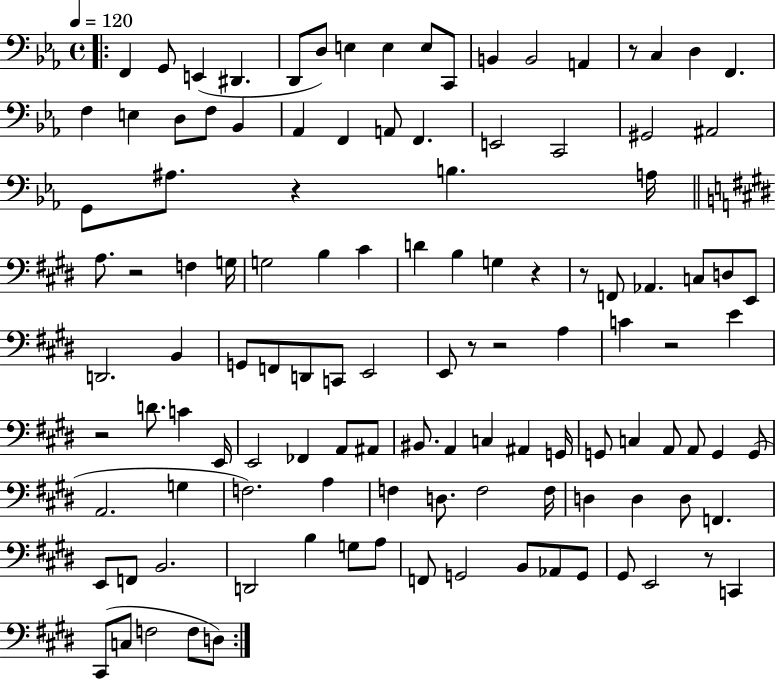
X:1
T:
M:C
L:1/8
Q:1/4=120
K:Eb clef=bass
|: F,,2 G,, (=E,,2 ^D,,3 | D,, D,) =E,2 =E,2 =E, C,, | =B,,2 =B,,4 =A,,2 | z C,2 D,2 F,,3 |
F,2 =E,2 D, F, B,,2 | A,,2 F,,2 =A,, F,,3 | =E,,4 C,,4 | ^G,,4 ^A,,4 |
G,, ^A,3/2 z2 =B,3 =A,/2 ||
K:E clef=bass
A,3/2 z4 =F,2 =G,/2 | =G,4 B,2 C2 | =D2 B,2 =G,2 z2 | z =F,, _A,,3 =C, =D, E,, |
=D,,6 B,,2 | =G,, =F,, =D,, =C,, E,,4 | E,, z z4 A,2 | =C2 z4 E2 |
z4 =D3/2 =C2 E,,/2 | E,,4 _F,,2 A,, ^A,, | ^B,,3/2 A,,2 =C,2 ^A,,2 =G,,/2 | =G,, =C,2 A,, A,, =G,,2 (=G,, |
A,,6 =G,2 | =F,6) A,2 | =F,2 =D,3/2 =F,4 =F,/2 | =D,2 =D,2 =D, =F,,3 |
E,, =F,, B,,6 | =D,,4 B,2 =G, A, | =F,, =G,,4 B,, _A,, =G,, | G,, E,,4 z =C,,2 |
(C,, =C, =F,4 =F, =D,) :|